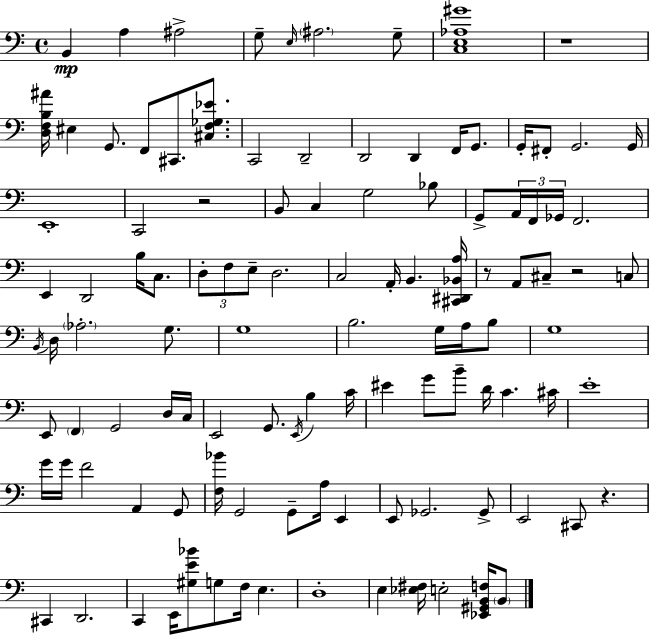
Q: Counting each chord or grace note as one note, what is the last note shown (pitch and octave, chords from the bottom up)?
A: B2